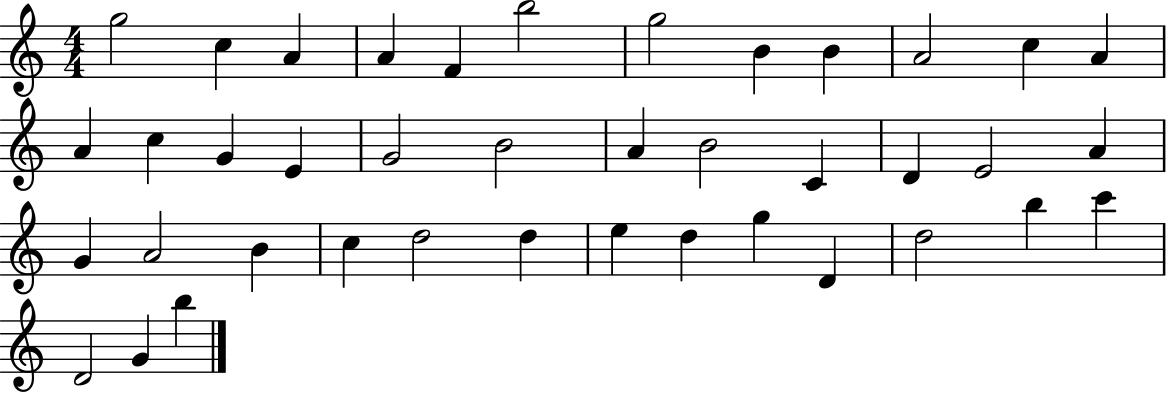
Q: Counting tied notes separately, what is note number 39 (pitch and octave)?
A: G4